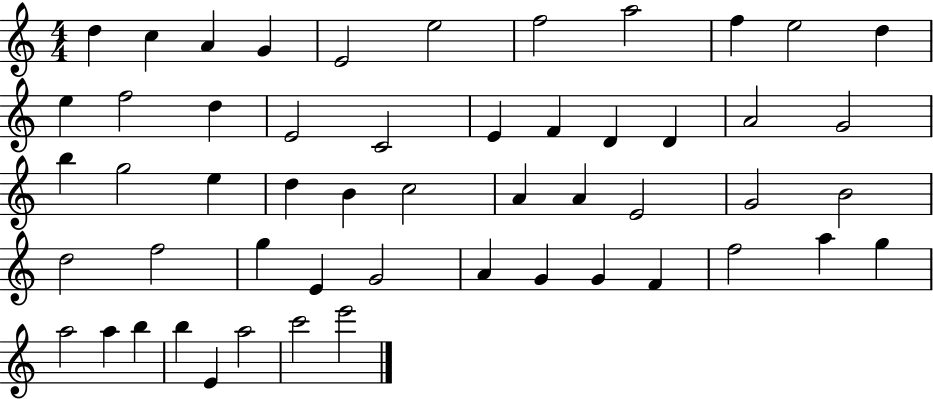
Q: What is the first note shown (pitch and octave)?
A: D5